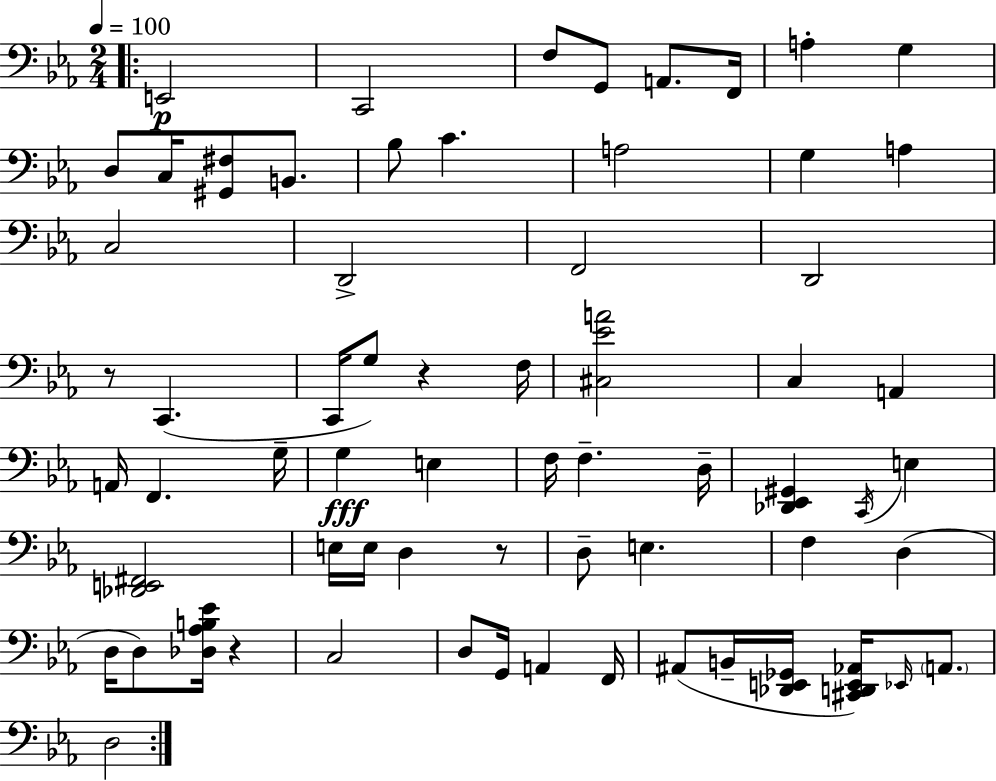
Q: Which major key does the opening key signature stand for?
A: Eb major